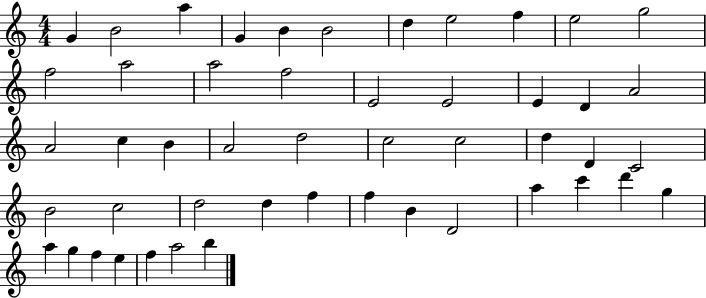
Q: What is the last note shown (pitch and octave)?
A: B5